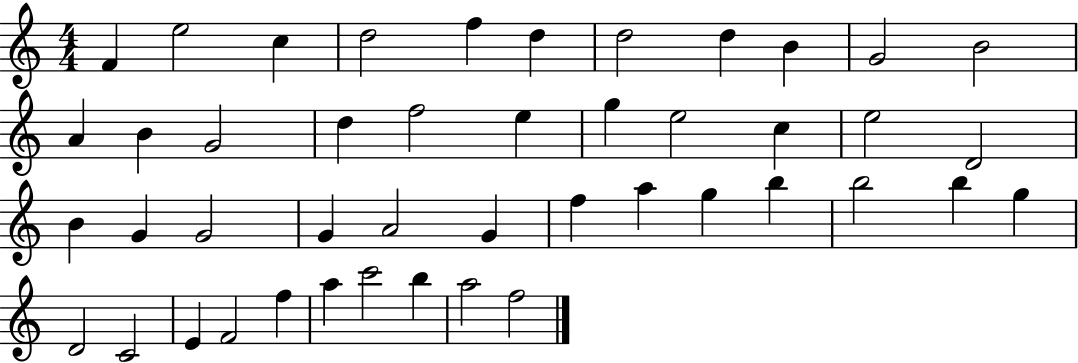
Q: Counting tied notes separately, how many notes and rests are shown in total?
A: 45